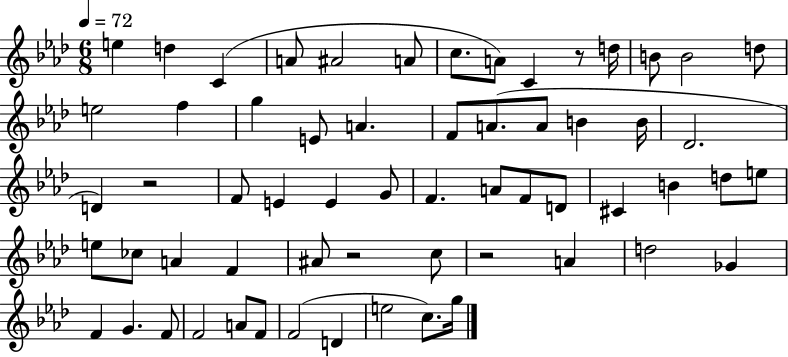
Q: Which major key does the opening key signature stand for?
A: Ab major